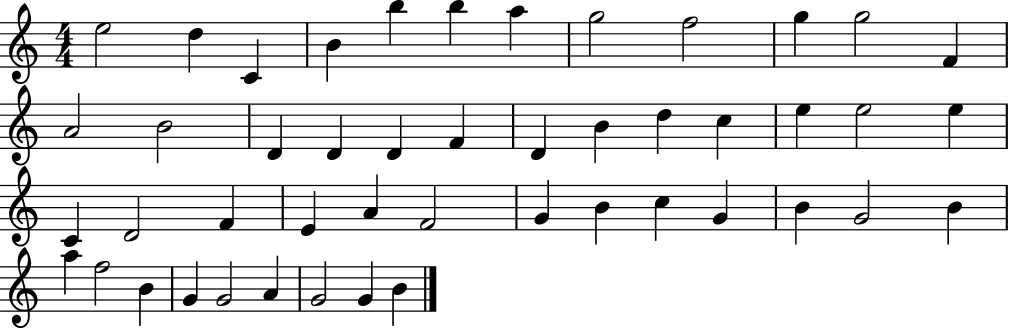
X:1
T:
M:4/4
L:1/8
K:C
e4 d2 C2 | B2 b2 b2 a2 | g4 f4 | g2 g4 F2 |
A4 B4 | D2 D2 D2 F2 | D2 B2 d2 c2 | e2 e4 e2 |
C2 D4 F2 | E2 A2 F4 | G2 B2 c2 G2 | B2 G4 B2 |
a2 f4 B2 | G2 G4 A2 | G4 G2 B2 |]